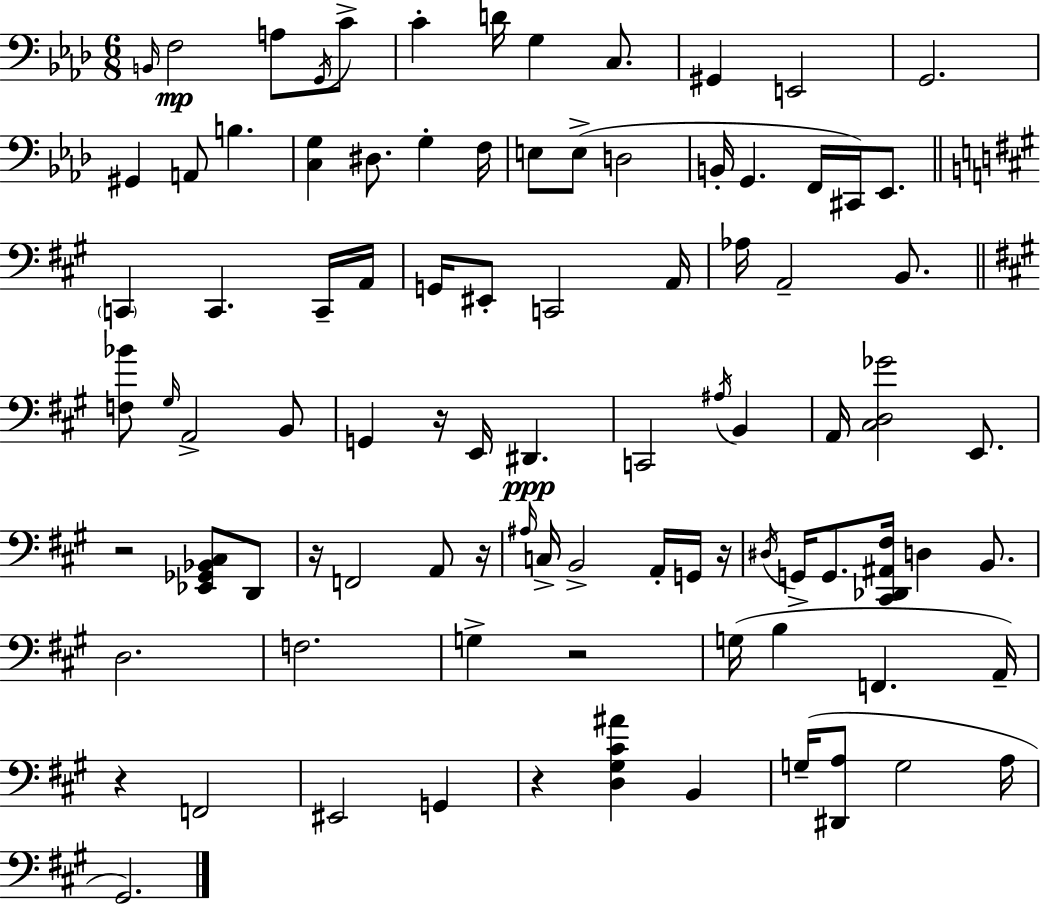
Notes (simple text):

{B2/s} F3/h A3/e {G2/s} C4/e C4/q D4/s G3/q C3/e. G#2/q E2/h G2/h. G#2/q A2/e B3/q. [C3,G3]/q D#3/e. G3/q F3/s E3/e E3/e D3/h B2/s G2/q. F2/s C#2/s Eb2/e. C2/q C2/q. C2/s A2/s G2/s E#2/e C2/h A2/s Ab3/s A2/h B2/e. [F3,Bb4]/e {G#3/s} A2/h B2/e G2/q R/s E2/s D#2/q. C2/h {A#3/s} B2/q A2/s [C#3,D3,Gb4]/h E2/e. R/h [Eb2,Gb2,Bb2,C#3]/e D2/e R/s F2/h A2/e R/s {A#3/s} C3/s B2/h A2/s G2/s R/s {D#3/s} G2/s G2/e. [C#2,Db2,A#2,F#3]/s D3/q B2/e. D3/h. F3/h. G3/q R/h G3/s B3/q F2/q. A2/s R/q F2/h E#2/h G2/q R/q [D3,G#3,C#4,A#4]/q B2/q G3/s [D#2,A3]/e G3/h A3/s G#2/h.